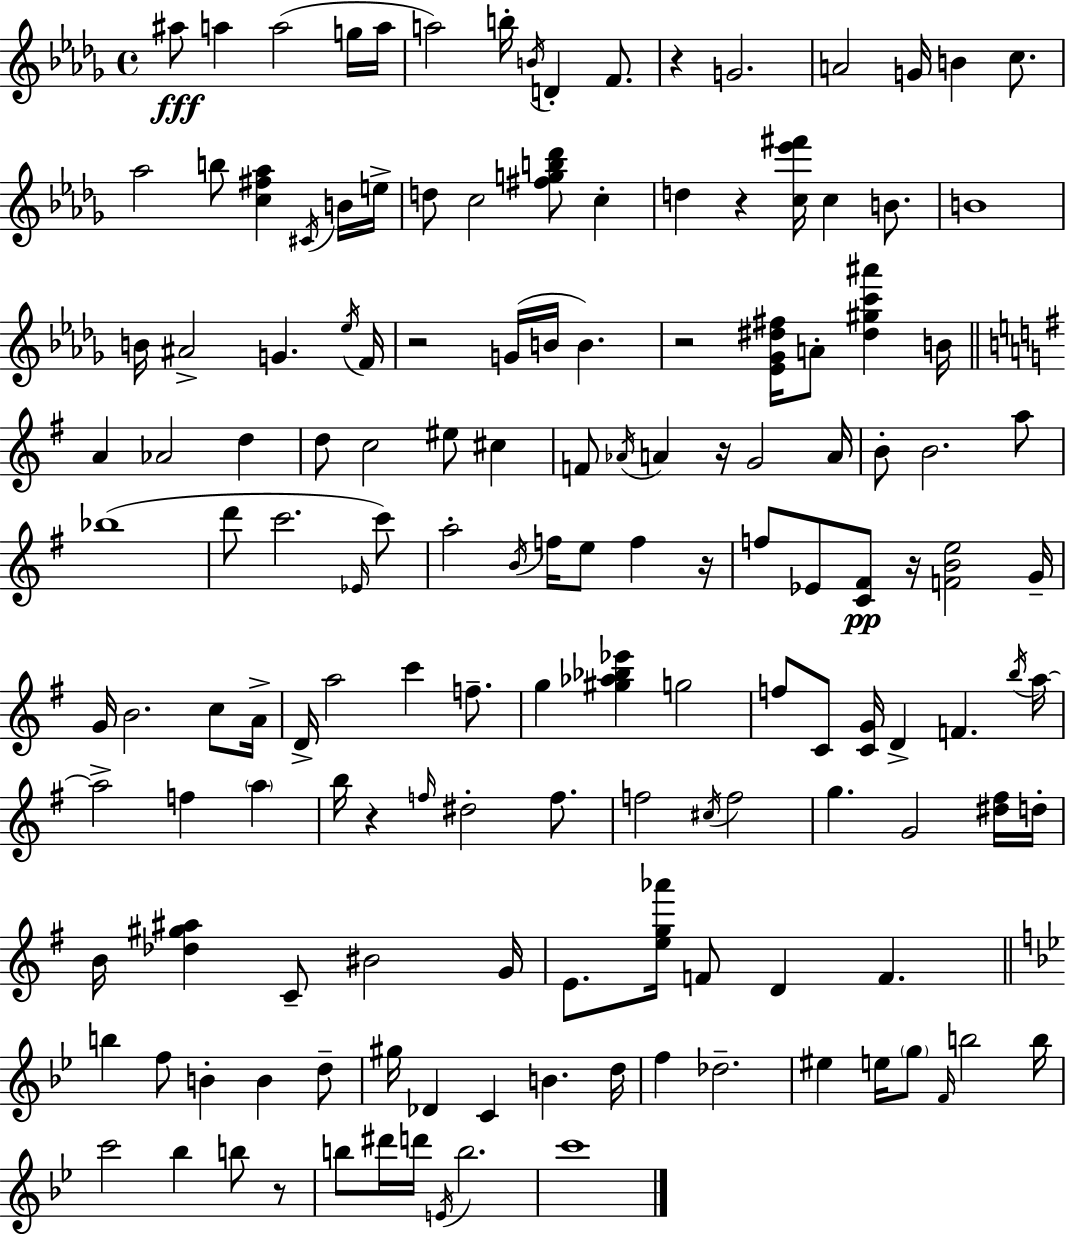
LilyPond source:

{
  \clef treble
  \time 4/4
  \defaultTimeSignature
  \key bes \minor
  ais''8\fff a''4 a''2( g''16 a''16 | a''2) b''16-. \acciaccatura { b'16 } d'4-. f'8. | r4 g'2. | a'2 g'16 b'4 c''8. | \break aes''2 b''8 <c'' fis'' aes''>4 \acciaccatura { cis'16 } b'16 e''16-> | d''8 c''2 <fis'' g'' b'' des'''>8 c''4-. | d''4 r4 <c'' ees''' fis'''>16 c''4 b'8. | b'1 | \break b'16 ais'2-> g'4. \acciaccatura { ees''16 } f'16 | r2 g'16( b'16 b'4.) | r2 <ees' ges' dis'' fis''>16 a'8-. <dis'' gis'' c''' ais'''>4 b'16 | \bar "||" \break \key g \major a'4 aes'2 d''4 | d''8 c''2 eis''8 cis''4 | f'8 \acciaccatura { aes'16 } a'4 r16 g'2 a'16 | b'8-. b'2. a''8 | \break bes''1( | d'''8 c'''2. \grace { ees'16 } c'''8) | a''2-. \acciaccatura { b'16 } f''16 e''8 f''4 r16 | f''8 ees'8 <c' fis'>8\pp r16 <f' b' e''>2 g'16-- | \break g'16 b'2. c''8 a'16-> | d'16-> a''2 c'''4 f''8.-- | g''4 <gis'' aes'' bes'' ees'''>4 g''2 | f''8 c'8 <c' g'>16 d'4-> f'4. \acciaccatura { b''16 } a''16~ | \break a''2-> f''4 \parenthesize a''4 | b''16 r4 \grace { f''16 } dis''2-. f''8. | f''2 \acciaccatura { cis''16 } f''2 | g''4. g'2 <dis'' fis''>16 d''16-. | \break b'16 <des'' gis'' ais''>4 c'8-- bis'2 g'16 | e'8. <e'' g'' aes'''>16 f'8 d'4 f'4. | \bar "||" \break \key bes \major b''4 f''8 b'4-. b'4 d''8-- | gis''16 des'4 c'4 b'4. d''16 | f''4 des''2.-- | eis''4 e''16 \parenthesize g''8 \grace { f'16 } b''2 b''16 | \break c'''2 bes''4 b''8 r8 | b''8 dis'''16 d'''16 \acciaccatura { e'16 } b''2. | c'''1 | \bar "|."
}